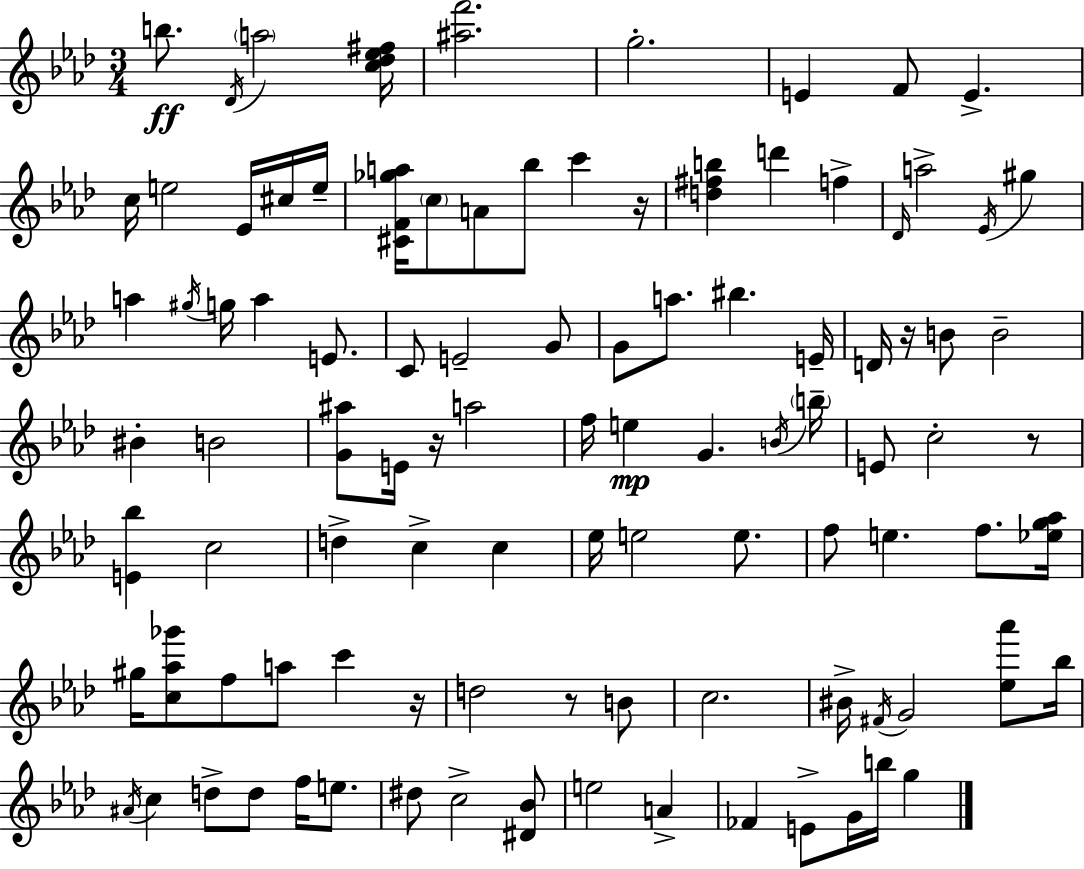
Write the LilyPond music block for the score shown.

{
  \clef treble
  \numericTimeSignature
  \time 3/4
  \key aes \major
  b''8.\ff \acciaccatura { des'16 } \parenthesize a''2 <c'' des'' ees'' fis''>16 | <ais'' f'''>2. | g''2.-. | e'4 f'8 e'4.-> | \break c''16 e''2 ees'16 cis''16 e''16-- | <cis' f' ges'' a''>16 \parenthesize c''8 a'8 bes''8 c'''4 r16 | <d'' fis'' b''>4 d'''4 f''4-> | \grace { des'16 } a''2-> \acciaccatura { ees'16 } gis''4 | \break a''4 \acciaccatura { gis''16 } g''16 a''4 e'8. | c'8 e'2-- g'8 | g'8 a''8. bis''4. e'16-- | d'16 r16 b'8 b'2-- | \break bis'4-. b'2 | <g' ais''>8 e'16 r16 a''2 | f''16 e''4\mp g'4. \acciaccatura { b'16 } \parenthesize b''16-- | e'8 c''2-. r8 | \break <e' bes''>4 c''2 | d''4-> c''4-> c''4 | ees''16 e''2 e''8. | f''8 e''4. f''8. <ees'' g'' aes''>16 | \break gis''16 <c'' aes'' ges'''>8 f''8 a''8 c'''4 r16 | d''2 r8 b'8 | c''2. | bis'16-> \acciaccatura { fis'16 } g'2 <ees'' aes'''>8 bes''16 | \break \acciaccatura { ais'16 } c''4 d''8-> d''8 f''16 e''8. | dis''8 c''2-> <dis' bes'>8 | e''2 a'4-> | fes'4 e'8-> g'16 b''16 g''4 | \break \bar "|."
}